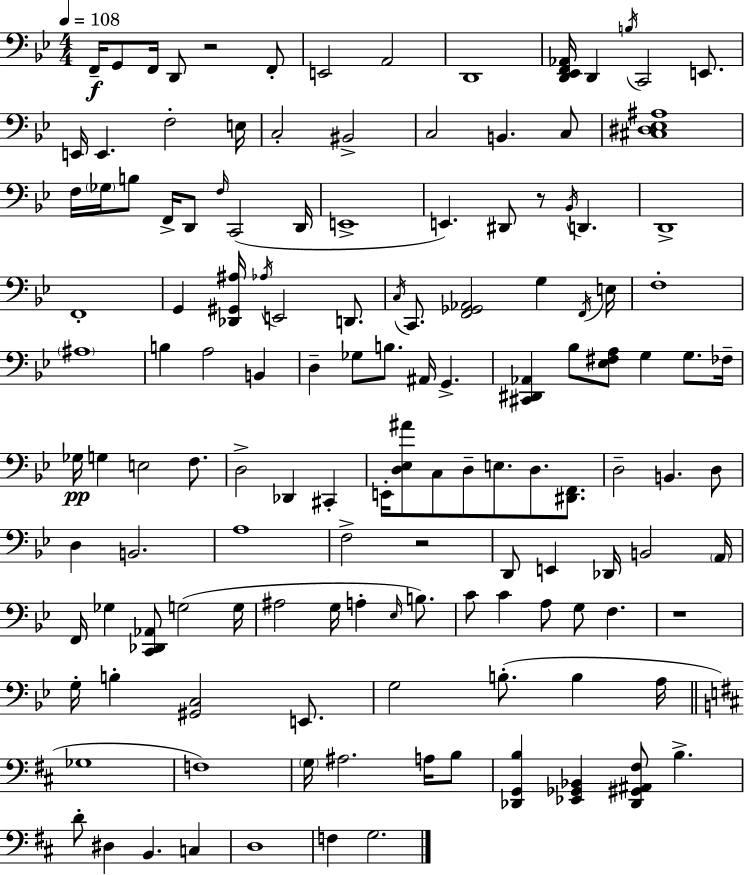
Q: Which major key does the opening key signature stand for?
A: Bb major